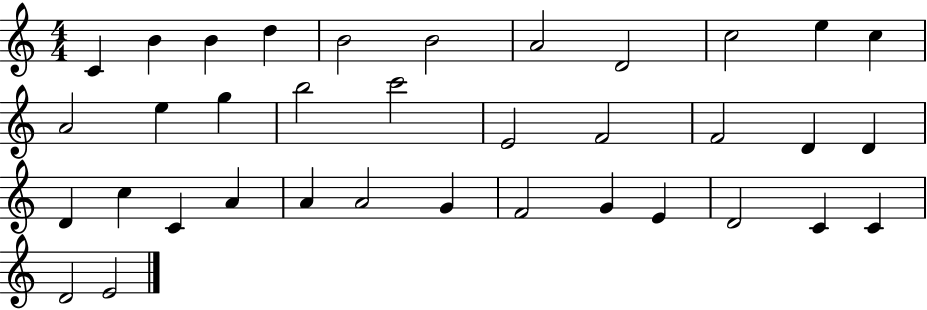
X:1
T:
M:4/4
L:1/8
K:C
C2 B2 B2 d2 | B4 B4 | A4 D4 | c4 e2 c2 |
A4 e2 g2 | b4 c'4 | E4 F4 | F4 D2 D2 |
D2 c2 C2 A2 | A2 A4 G2 | F4 G2 E2 | D4 C2 C2 |
D4 E4 |]